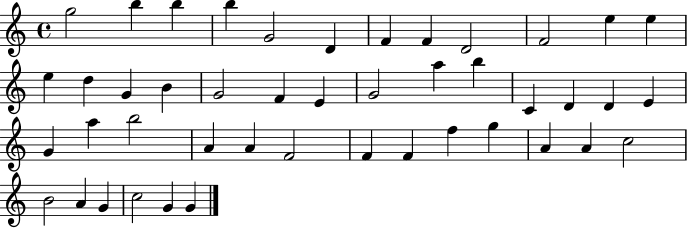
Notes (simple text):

G5/h B5/q B5/q B5/q G4/h D4/q F4/q F4/q D4/h F4/h E5/q E5/q E5/q D5/q G4/q B4/q G4/h F4/q E4/q G4/h A5/q B5/q C4/q D4/q D4/q E4/q G4/q A5/q B5/h A4/q A4/q F4/h F4/q F4/q F5/q G5/q A4/q A4/q C5/h B4/h A4/q G4/q C5/h G4/q G4/q